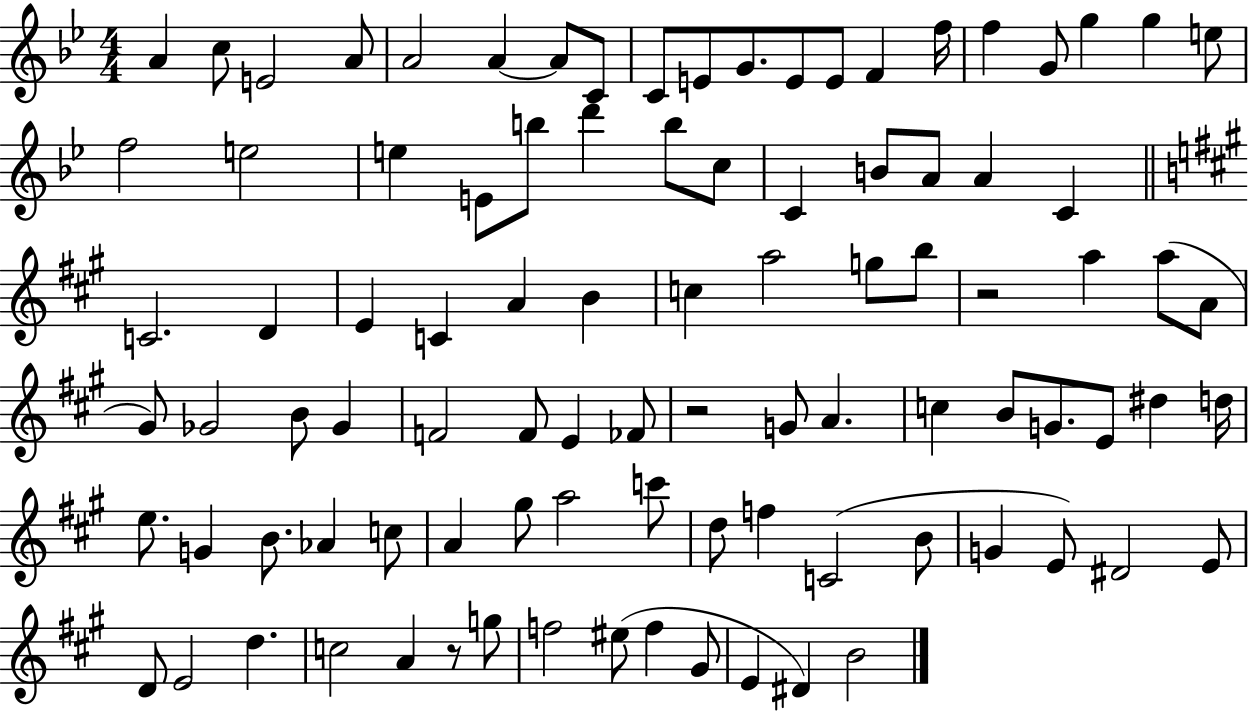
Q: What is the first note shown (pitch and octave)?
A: A4